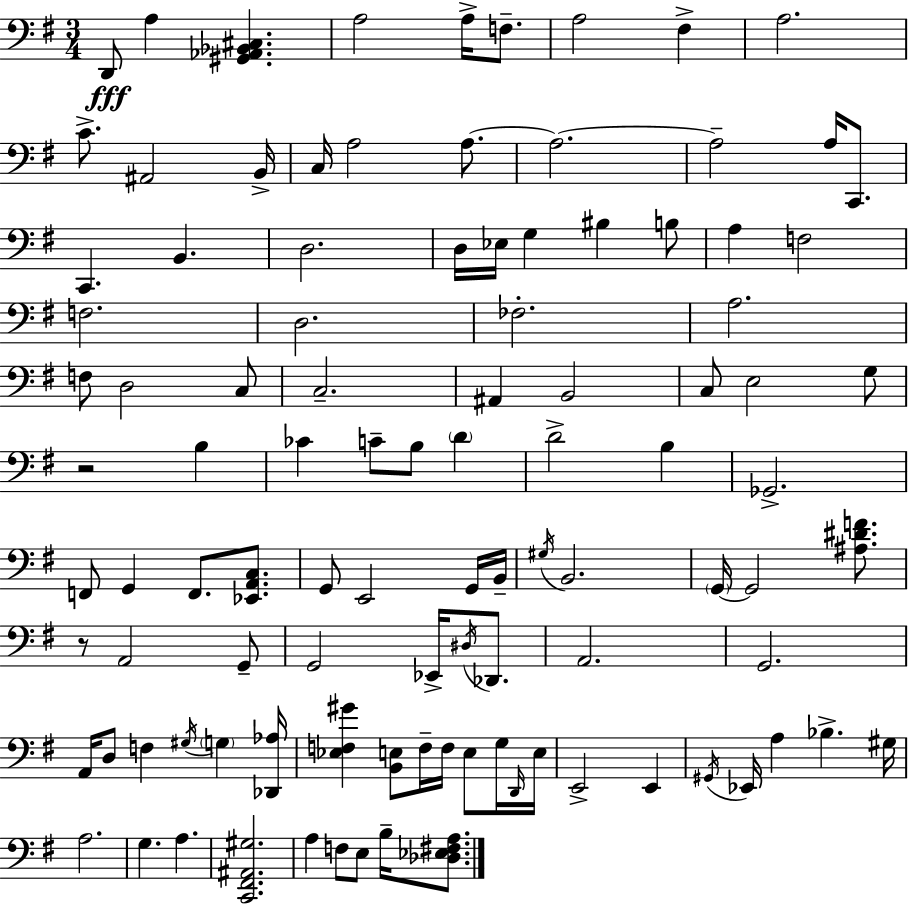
D2/e A3/q [G#2,Ab2,Bb2,C#3]/q. A3/h A3/s F3/e. A3/h F#3/q A3/h. C4/e. A#2/h B2/s C3/s A3/h A3/e. A3/h. A3/h A3/s C2/e. C2/q. B2/q. D3/h. D3/s Eb3/s G3/q B#3/q B3/e A3/q F3/h F3/h. D3/h. Fb3/h. A3/h. F3/e D3/h C3/e C3/h. A#2/q B2/h C3/e E3/h G3/e R/h B3/q Cb4/q C4/e B3/e D4/q D4/h B3/q Gb2/h. F2/e G2/q F2/e. [Eb2,A2,C3]/e. G2/e E2/h G2/s B2/s {G#3/s} B2/h. G2/s G2/h [A#3,D#4,F4]/e. R/e A2/h G2/e G2/h Eb2/s {D#3/s} Db2/e. A2/h. G2/h. A2/s D3/e F3/q {G#3/s} G3/q [Db2,Ab3]/s [Eb3,F3,G#4]/q [B2,E3]/e F3/s F3/s E3/e G3/s {D2/s} E3/s E2/h E2/q {G#2/s} Eb2/s A3/q Bb3/q. G#3/s A3/h. G3/q. A3/q. [C2,F#2,A#2,G#3]/h. A3/q F3/e E3/e B3/s [Db3,Eb3,F#3,A3]/e.